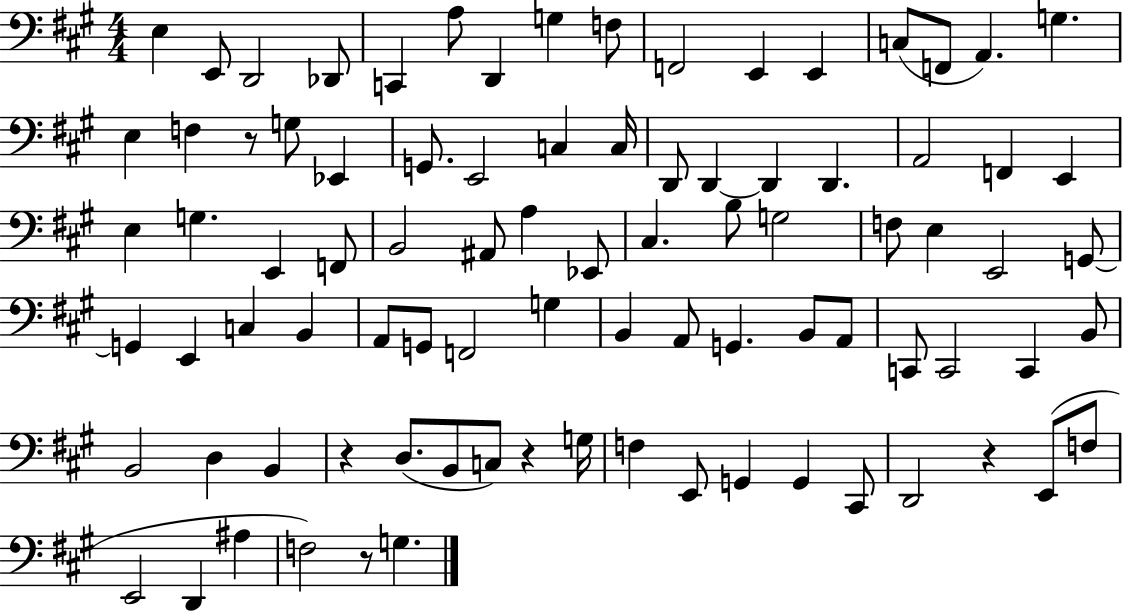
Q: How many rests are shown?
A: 5